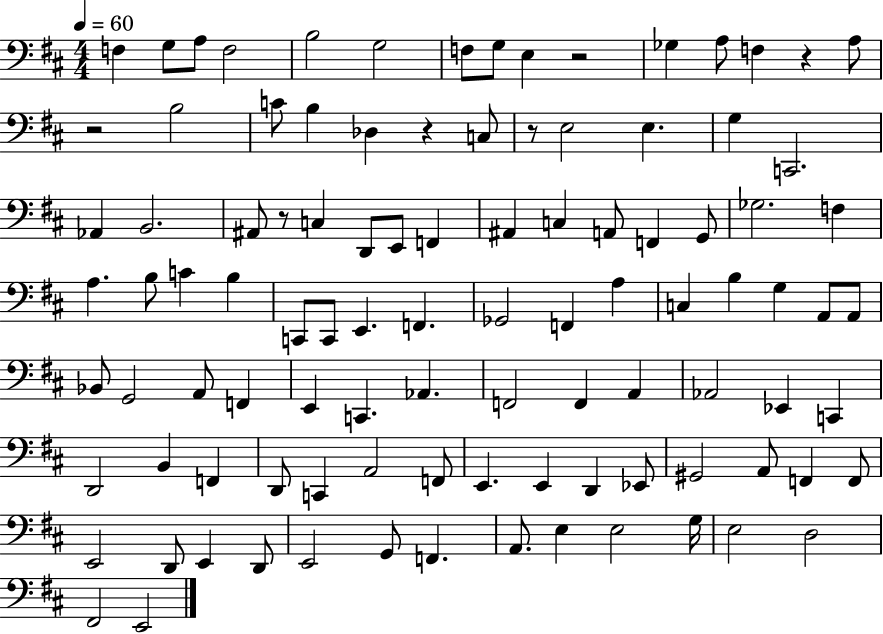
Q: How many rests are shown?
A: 6